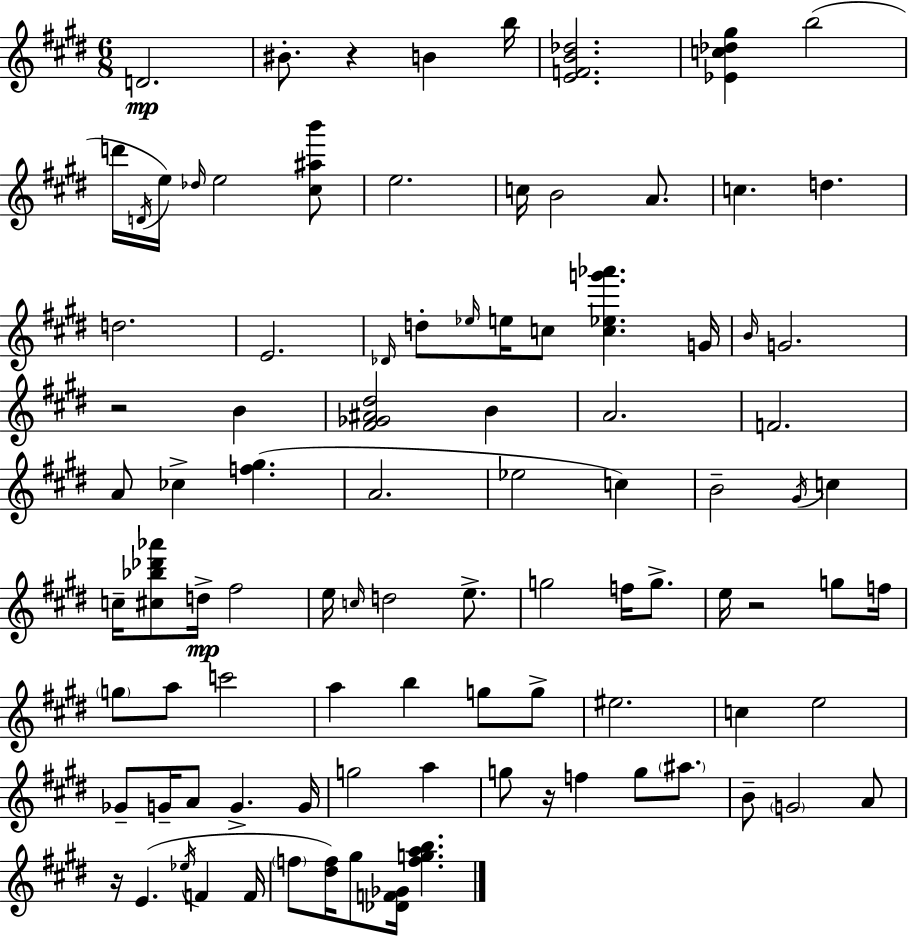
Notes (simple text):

D4/h. B#4/e. R/q B4/q B5/s [E4,F4,B4,Db5]/h. [Eb4,C5,Db5,G#5]/q B5/h D6/s {D4/s} E5/s {Db5/s} E5/h [C#5,A#5,B6]/e E5/h. C5/s B4/h A4/e. C5/q. D5/q. D5/h. E4/h. {Db4/s} D5/e {Eb5/s} E5/s C5/e [C5,Eb5,G6,Ab6]/q. G4/s {B4/s} G4/h. R/h B4/q [F#4,Gb4,A#4,D#5]/h B4/q A4/h. F4/h. A4/e Cb5/q [F5,G#5]/q. A4/h. Eb5/h C5/q B4/h {G#4/s} C5/q C5/s [C#5,Bb5,Db6,Ab6]/e D5/s F#5/h E5/s {C5/s} D5/h E5/e. G5/h F5/s G5/e. E5/s R/h G5/e F5/s G5/e A5/e C6/h A5/q B5/q G5/e G5/e E#5/h. C5/q E5/h Gb4/e G4/s A4/e G4/q. G4/s G5/h A5/q G5/e R/s F5/q G5/e A#5/e. B4/e G4/h A4/e R/s E4/q. {Eb5/s} F4/q F4/s F5/e [D#5,F5]/s G#5/e [Db4,F4,Gb4]/s [F5,G5,A5,B5]/q.